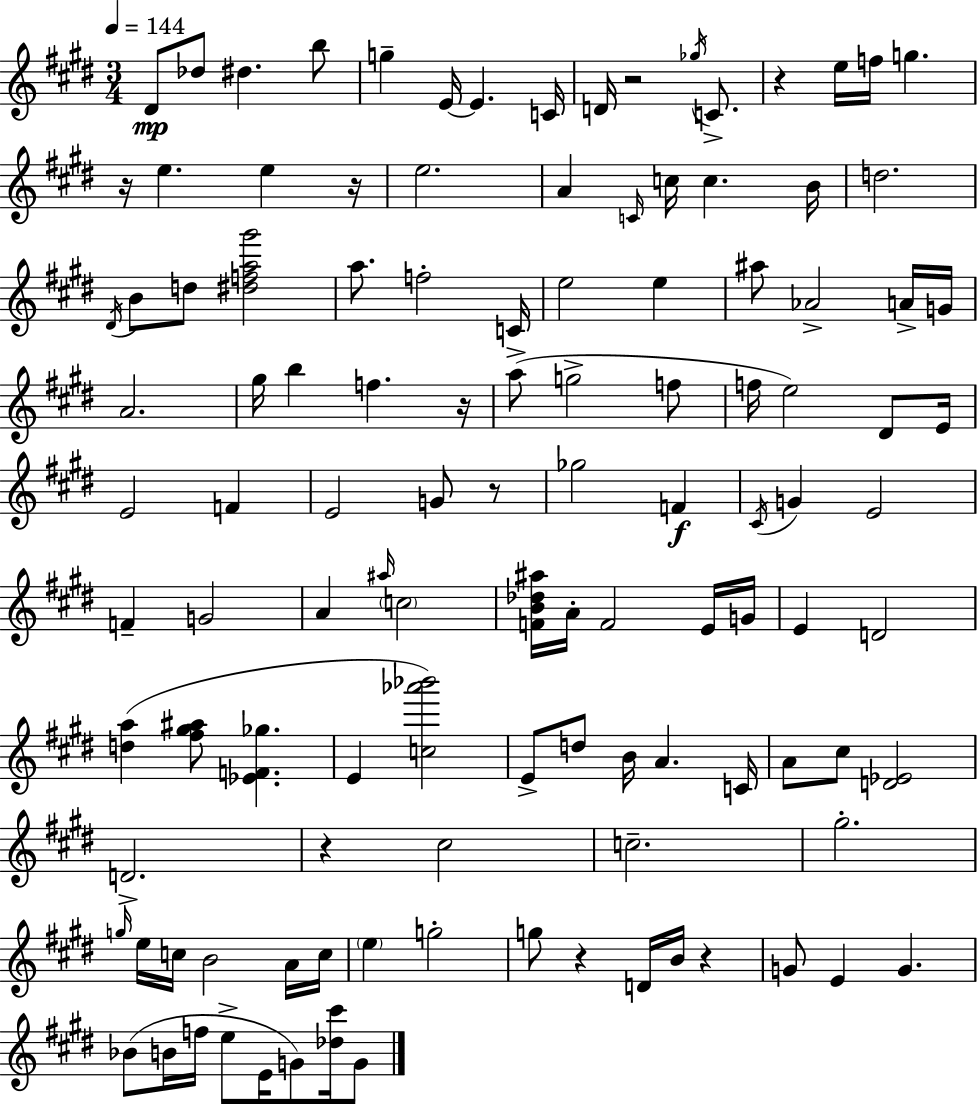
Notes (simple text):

D#4/e Db5/e D#5/q. B5/e G5/q E4/s E4/q. C4/s D4/s R/h {Gb5/s} C4/e. R/q E5/s F5/s G5/q. R/s E5/q. E5/q R/s E5/h. A4/q {C4/s} C5/s C5/q. B4/s D5/h. {D#4/s} B4/e D5/e [D#5,F5,A5,G#6]/h A5/e. F5/h C4/s E5/h E5/q A#5/e Ab4/h A4/s G4/s A4/h. G#5/s B5/q F5/q. R/s A5/e G5/h F5/e F5/s E5/h D#4/e E4/s E4/h F4/q E4/h G4/e R/e Gb5/h F4/q {C#4/s} G4/q E4/h F4/q G4/h A4/q {A#5/s} C5/h [F4,B4,Db5,A#5]/s A4/s F4/h E4/s G4/s E4/q D4/h [D5,A5]/q [F#5,G#5,A#5]/e [Eb4,F4,Gb5]/q. E4/q [C5,Ab6,Bb6]/h E4/e D5/e B4/s A4/q. C4/s A4/e C#5/e [D4,Eb4]/h D4/h. R/q C#5/h C5/h. G#5/h. {G5/s} E5/s C5/s B4/h A4/s C5/s E5/q G5/h G5/e R/q D4/s B4/s R/q G4/e E4/q G4/q. Bb4/e B4/s F5/s E5/e E4/s G4/e [Db5,C#6]/s G4/e